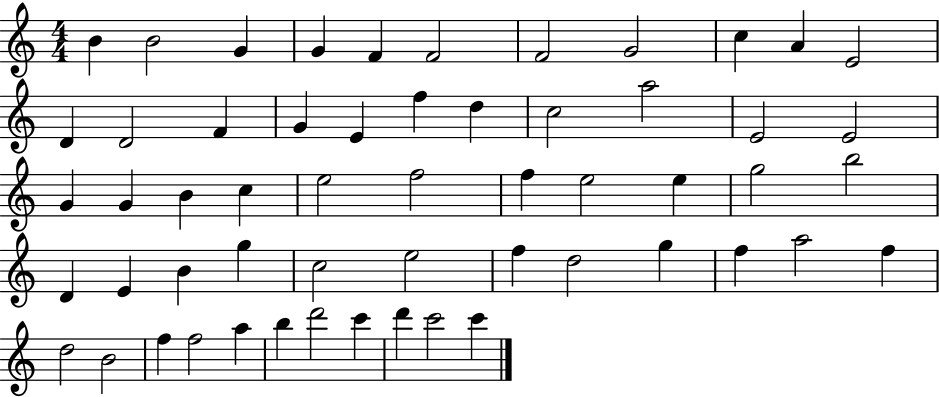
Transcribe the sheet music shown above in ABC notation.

X:1
T:
M:4/4
L:1/8
K:C
B2 B4 G2 | G2 F2 F4 | F4 G4 | c2 A2 E4 |
D2 D4 F2 | G2 E2 f2 d2 | c4 a4 | E4 E4 |
G2 G2 B2 c2 | e4 f4 | f2 e4 e2 | g4 b4 |
D2 E2 B2 g2 | c4 e4 | f2 d4 g2 | f2 a4 f2 |
d4 B4 | f2 f4 a2 | b2 d'4 c'2 | d'2 c'4 c'2 |]